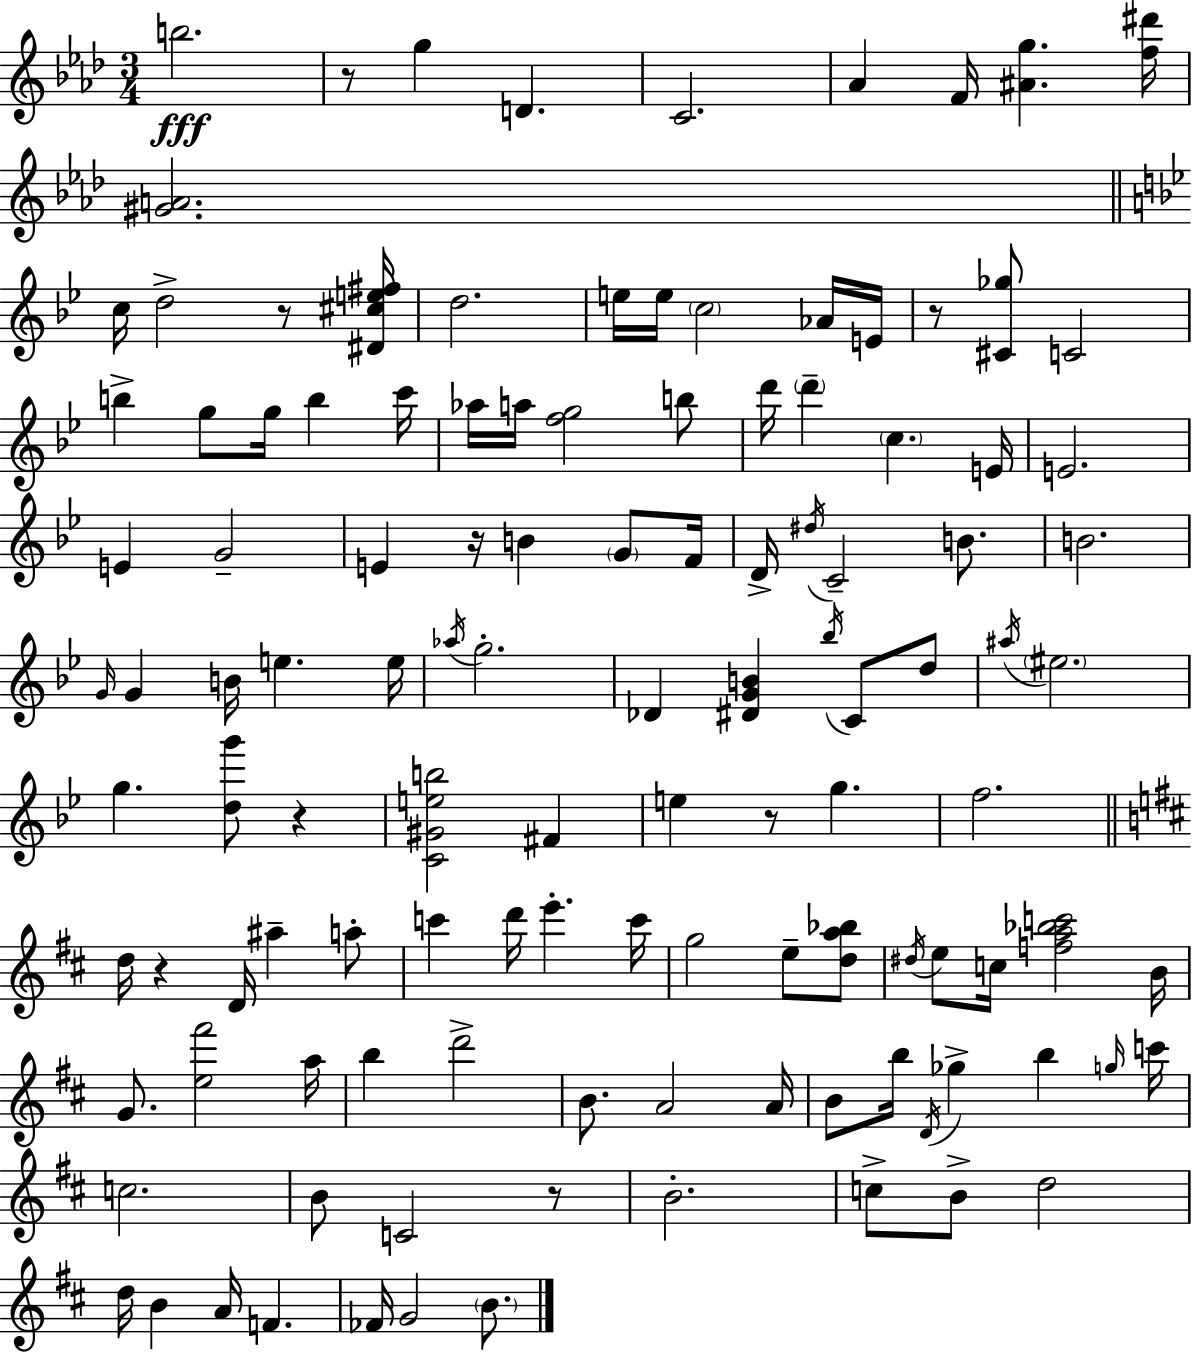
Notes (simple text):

B5/h. R/e G5/q D4/q. C4/h. Ab4/q F4/s [A#4,G5]/q. [F5,D#6]/s [G#4,A4]/h. C5/s D5/h R/e [D#4,C#5,E5,F#5]/s D5/h. E5/s E5/s C5/h Ab4/s E4/s R/e [C#4,Gb5]/e C4/h B5/q G5/e G5/s B5/q C6/s Ab5/s A5/s [F5,G5]/h B5/e D6/s D6/q C5/q. E4/s E4/h. E4/q G4/h E4/q R/s B4/q G4/e F4/s D4/s {D#5/s} C4/h B4/e. B4/h. {G4/s} G4/q B4/s E5/q. E5/s {Ab5/s} G5/h. Db4/q [D#4,G4,B4]/q {Bb5/s} C4/e D5/e {A#5/s} E#5/h. G5/q. [D5,G6]/e R/q [C4,G#4,E5,B5]/h F#4/q E5/q R/e G5/q. F5/h. D5/s R/q D4/s A#5/q A5/e C6/q D6/s E6/q. C6/s G5/h E5/e [D5,A5,Bb5]/e {D#5/s} E5/e C5/s [F5,A5,Bb5,C6]/h B4/s G4/e. [E5,F#6]/h A5/s B5/q D6/h B4/e. A4/h A4/s B4/e B5/s {D4/s} Gb5/q B5/q {G5/s} C6/s C5/h. B4/e C4/h R/e B4/h. C5/e B4/e D5/h D5/s B4/q A4/s F4/q. Fb4/s G4/h B4/e.